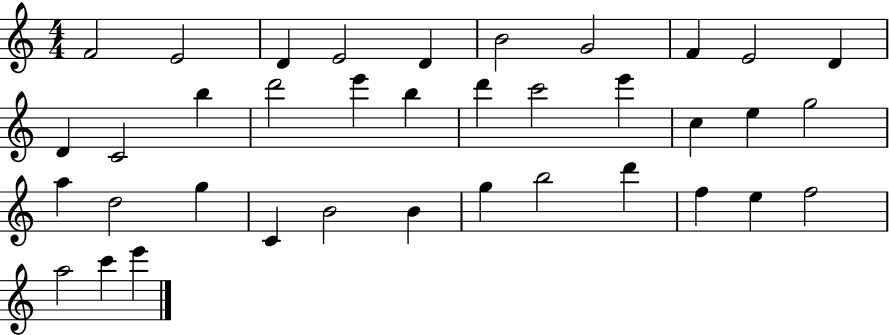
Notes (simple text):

F4/h E4/h D4/q E4/h D4/q B4/h G4/h F4/q E4/h D4/q D4/q C4/h B5/q D6/h E6/q B5/q D6/q C6/h E6/q C5/q E5/q G5/h A5/q D5/h G5/q C4/q B4/h B4/q G5/q B5/h D6/q F5/q E5/q F5/h A5/h C6/q E6/q